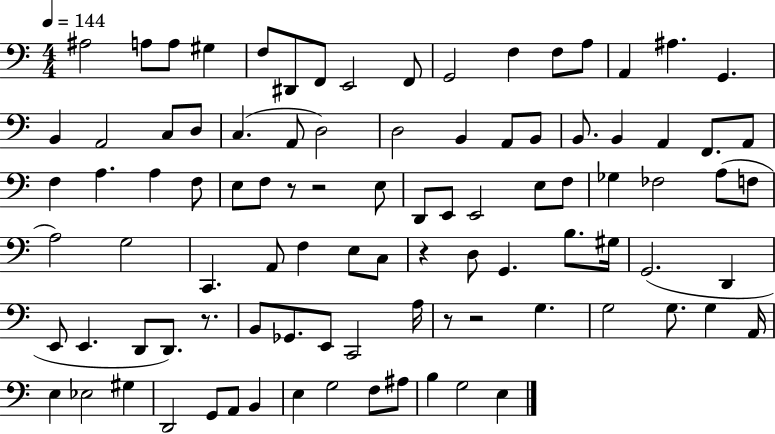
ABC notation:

X:1
T:
M:4/4
L:1/8
Q:1/4=144
K:C clef=bass
^A,4 =A, =A, ^G,2 | F, ^D,, F,, E,,4 F,, | G,,4 F,2 F, A, | A,,2 ^A,3 G,,3 |
B,,2 A,,4 C, D, | (C,3 A,, D,4) | D,4 B,,2 A,, B,, | B,,3/2 B,,2 A,,2 F,,3/2 A,, |
F,2 A,3 A,2 F, | E, F, z z4 E, | D,, E,, E,,4 E, F, | _G,2 _F,4 (A, =F, |
A,4) G,4 | C,,3 A,, F,2 E, C, | z2 D, G,,3 B,3/2 ^G,/2 | (G,,6 D,,2 |
E,, E,,3 D,, D,,3/2) z3/2 | B,, _G,,3/2 E,, C,,4 A,/2 | z z4 G,3 | G,4 G,3/2 G,2 A,,/2 |
E,2 _E,4 ^G,2 | D,,4 G,, A,, B,,2 | E,2 G,4 F, ^A, | B,2 G,4 E,2 |]